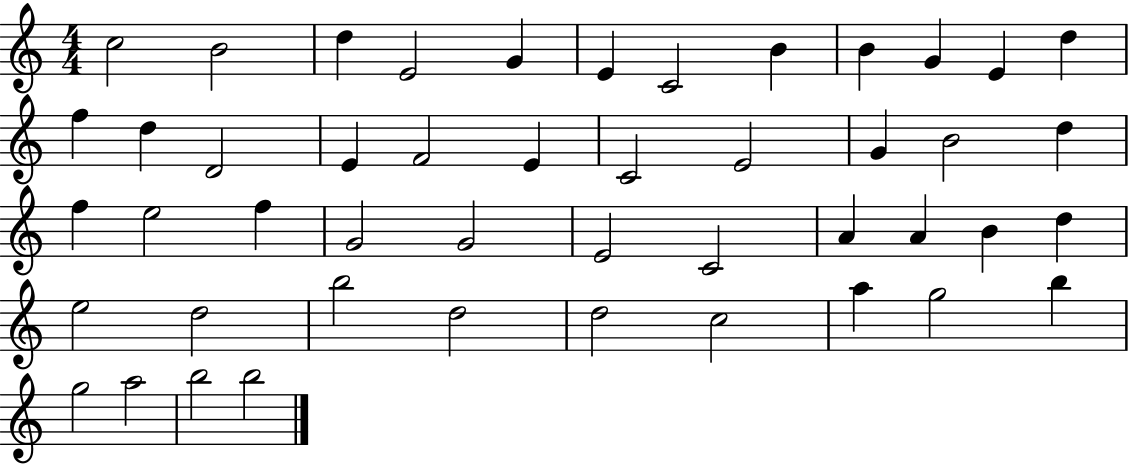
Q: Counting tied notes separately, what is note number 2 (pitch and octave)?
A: B4